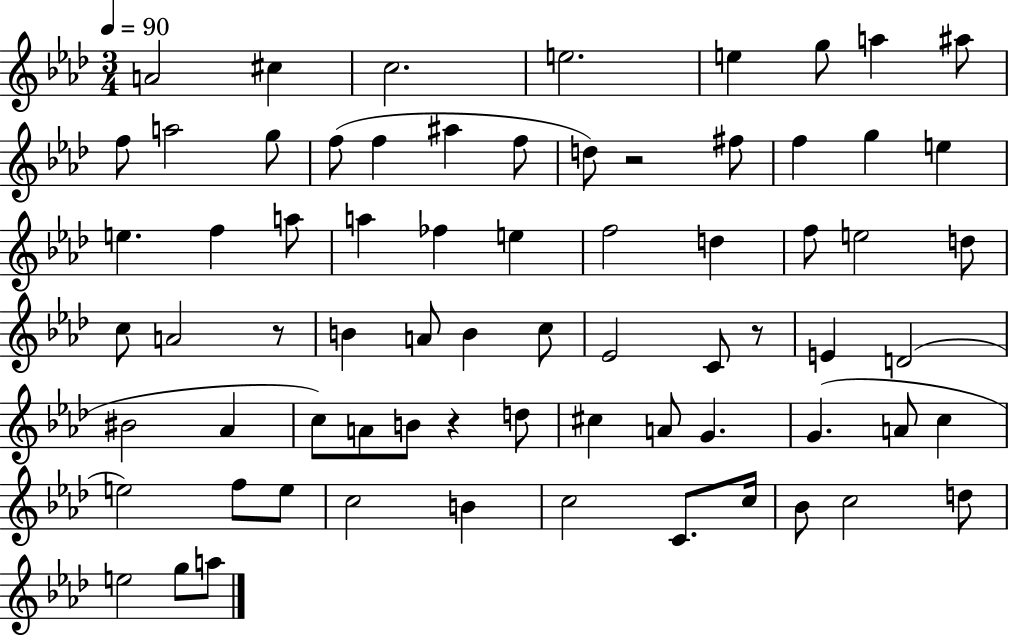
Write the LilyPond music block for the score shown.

{
  \clef treble
  \numericTimeSignature
  \time 3/4
  \key aes \major
  \tempo 4 = 90
  a'2 cis''4 | c''2. | e''2. | e''4 g''8 a''4 ais''8 | \break f''8 a''2 g''8 | f''8( f''4 ais''4 f''8 | d''8) r2 fis''8 | f''4 g''4 e''4 | \break e''4. f''4 a''8 | a''4 fes''4 e''4 | f''2 d''4 | f''8 e''2 d''8 | \break c''8 a'2 r8 | b'4 a'8 b'4 c''8 | ees'2 c'8 r8 | e'4 d'2( | \break bis'2 aes'4 | c''8) a'8 b'8 r4 d''8 | cis''4 a'8 g'4. | g'4.( a'8 c''4 | \break e''2) f''8 e''8 | c''2 b'4 | c''2 c'8. c''16 | bes'8 c''2 d''8 | \break e''2 g''8 a''8 | \bar "|."
}